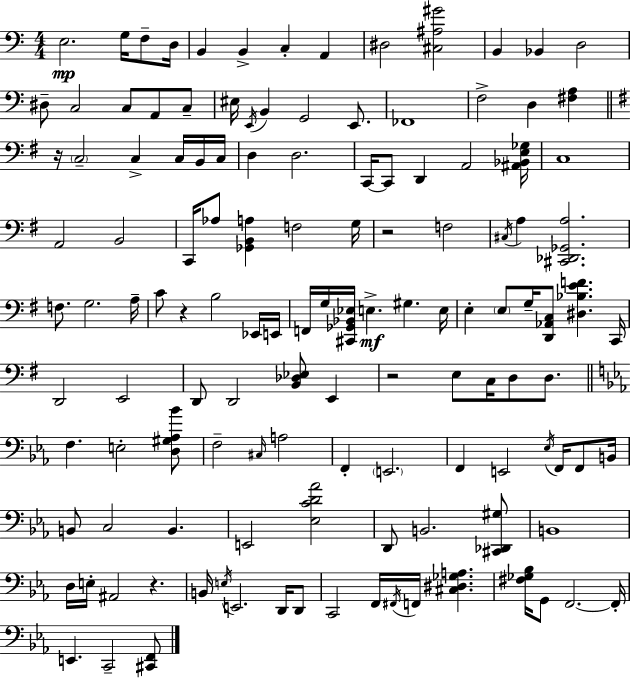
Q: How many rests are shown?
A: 5